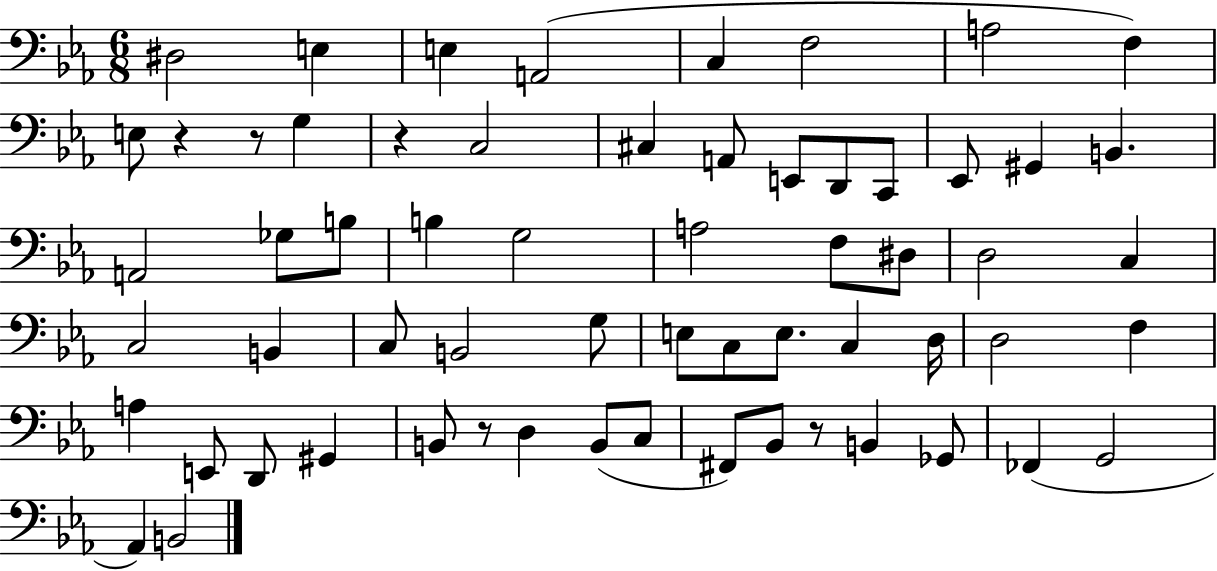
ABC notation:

X:1
T:
M:6/8
L:1/8
K:Eb clef=bass
^D,4 =E,2 | =E,2 (=A,,4 | C,2 F,4 | =A,4 F,2) |
=E, z2 z G,2 | z2 C,4 | ^C,2 =A,, =E,, D,, =C,, | E,, ^G,,2 =B,,3 |
=A,,4 _G, =B, | =B,2 G,4 | =A,4 F, ^D, | D,4 C,2 |
C,4 =B,,2 | C, =B,,4 G, | =E, C, =E,3/2 C,2 D,/2 | D,4 F,2 |
=A,2 =E,, D,, ^G,,2 | =B,, z D,2 (=B,, C, | ^F,,) B,, z =B,,2 _G,, | (_F,,2 G,,4 |
A,,2) =B,,4 |]